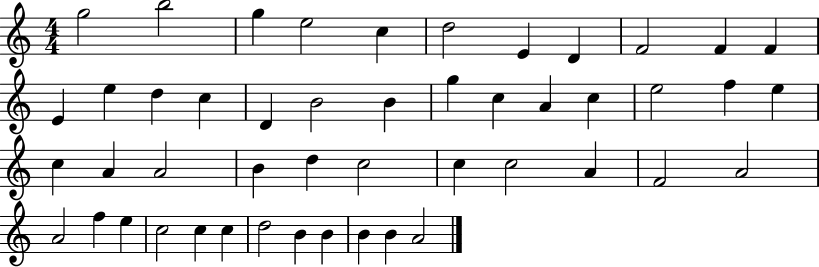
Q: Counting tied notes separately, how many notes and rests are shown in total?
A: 48